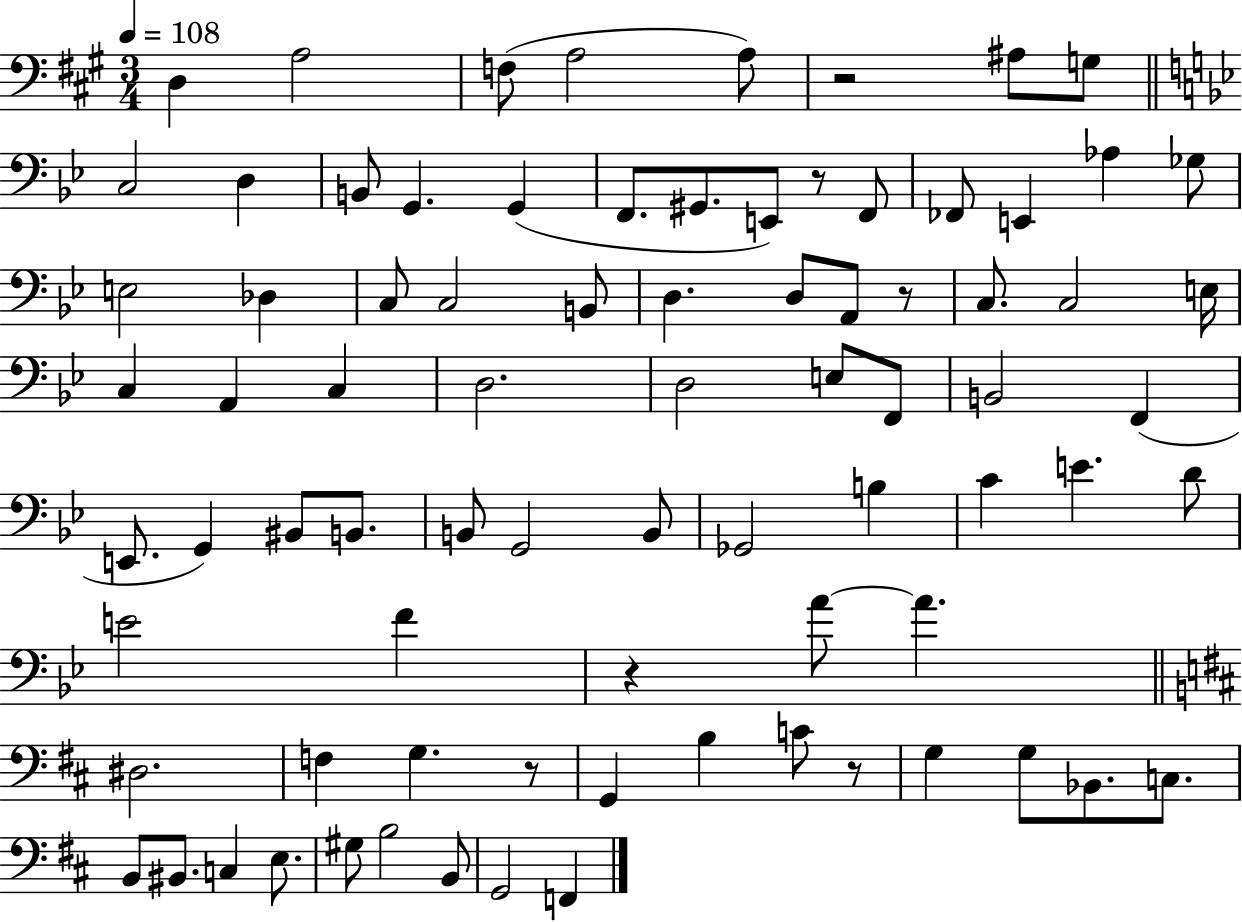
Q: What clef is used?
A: bass